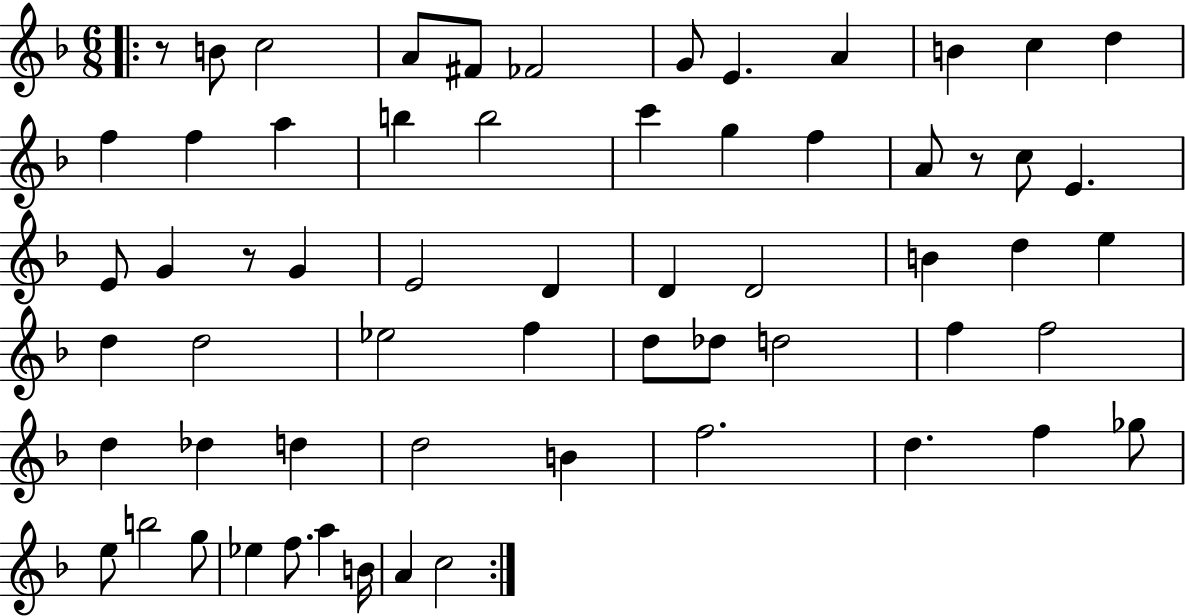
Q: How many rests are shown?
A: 3